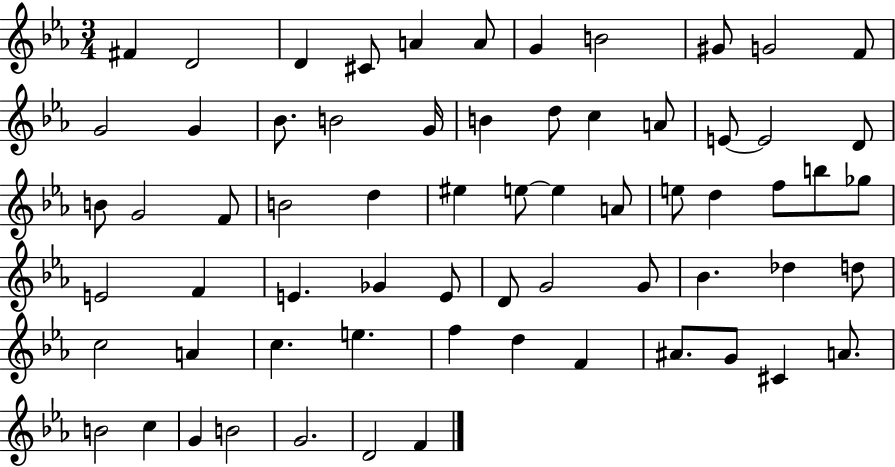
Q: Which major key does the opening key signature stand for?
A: Eb major